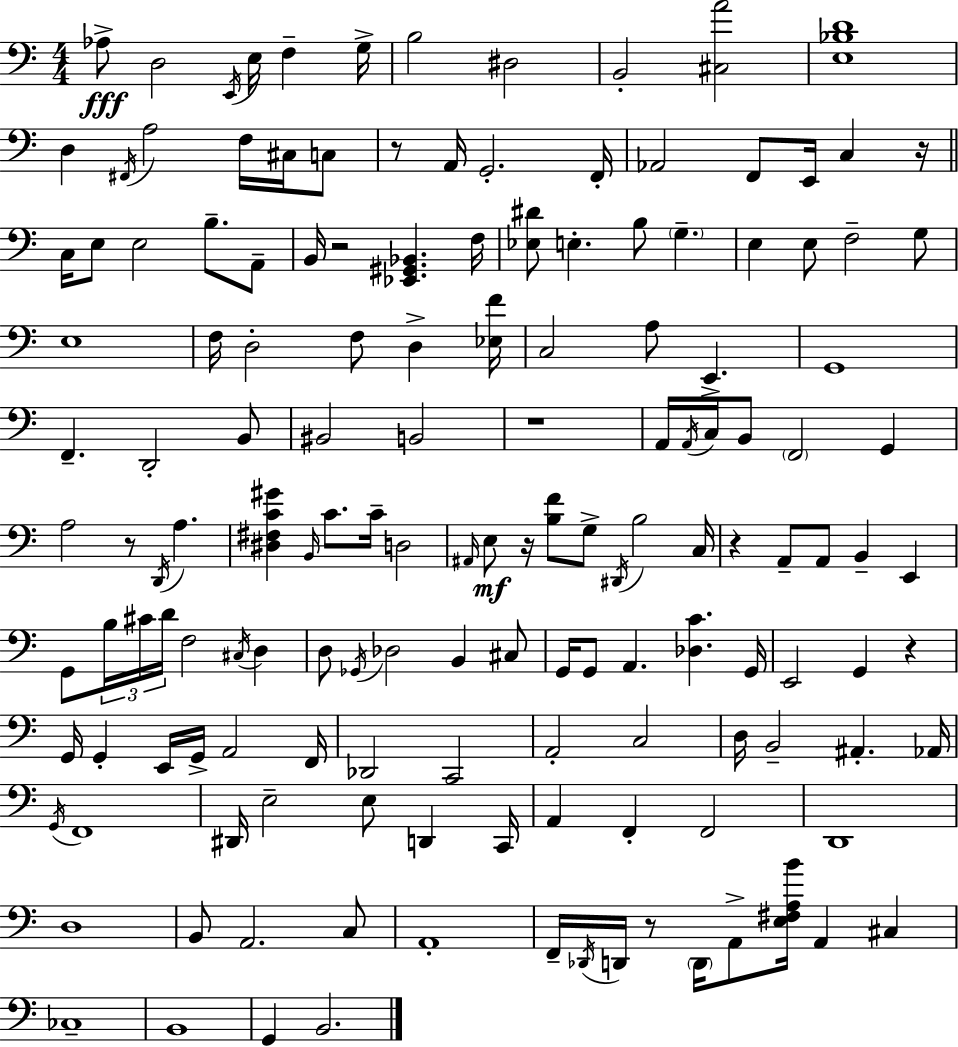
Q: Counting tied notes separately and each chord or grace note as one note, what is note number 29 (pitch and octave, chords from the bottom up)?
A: A2